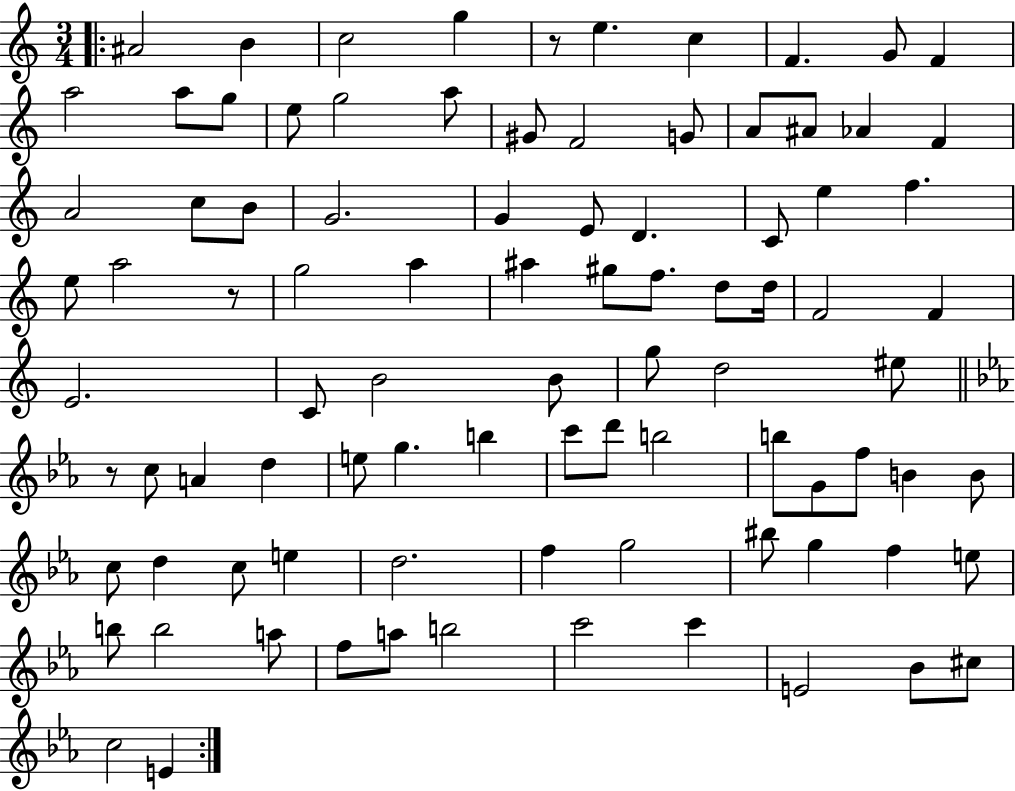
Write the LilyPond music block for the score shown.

{
  \clef treble
  \numericTimeSignature
  \time 3/4
  \key c \major
  \repeat volta 2 { \bar ".|:" ais'2 b'4 | c''2 g''4 | r8 e''4. c''4 | f'4. g'8 f'4 | \break a''2 a''8 g''8 | e''8 g''2 a''8 | gis'8 f'2 g'8 | a'8 ais'8 aes'4 f'4 | \break a'2 c''8 b'8 | g'2. | g'4 e'8 d'4. | c'8 e''4 f''4. | \break e''8 a''2 r8 | g''2 a''4 | ais''4 gis''8 f''8. d''8 d''16 | f'2 f'4 | \break e'2. | c'8 b'2 b'8 | g''8 d''2 eis''8 | \bar "||" \break \key ees \major r8 c''8 a'4 d''4 | e''8 g''4. b''4 | c'''8 d'''8 b''2 | b''8 g'8 f''8 b'4 b'8 | \break c''8 d''4 c''8 e''4 | d''2. | f''4 g''2 | bis''8 g''4 f''4 e''8 | \break b''8 b''2 a''8 | f''8 a''8 b''2 | c'''2 c'''4 | e'2 bes'8 cis''8 | \break c''2 e'4 | }
}